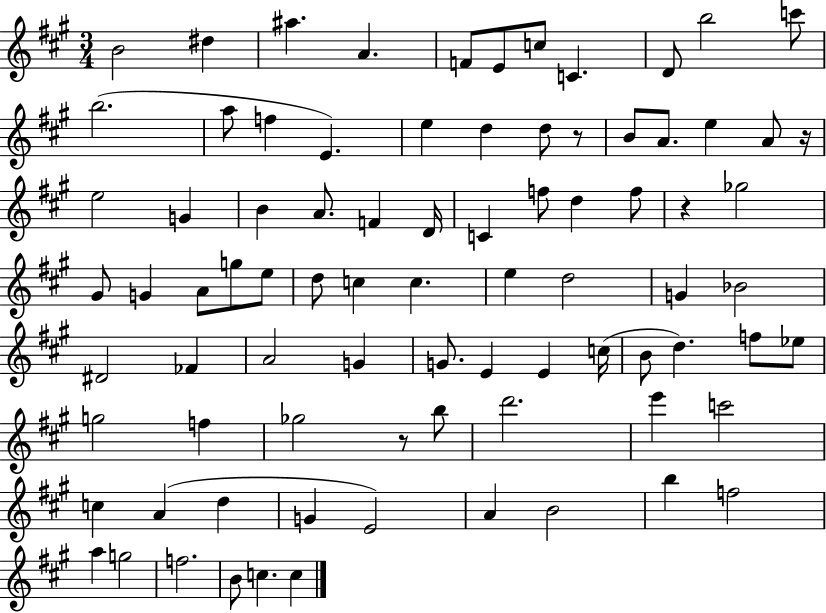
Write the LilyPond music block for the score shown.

{
  \clef treble
  \numericTimeSignature
  \time 3/4
  \key a \major
  b'2 dis''4 | ais''4. a'4. | f'8 e'8 c''8 c'4. | d'8 b''2 c'''8 | \break b''2.( | a''8 f''4 e'4.) | e''4 d''4 d''8 r8 | b'8 a'8. e''4 a'8 r16 | \break e''2 g'4 | b'4 a'8. f'4 d'16 | c'4 f''8 d''4 f''8 | r4 ges''2 | \break gis'8 g'4 a'8 g''8 e''8 | d''8 c''4 c''4. | e''4 d''2 | g'4 bes'2 | \break dis'2 fes'4 | a'2 g'4 | g'8. e'4 e'4 c''16( | b'8 d''4.) f''8 ees''8 | \break g''2 f''4 | ges''2 r8 b''8 | d'''2. | e'''4 c'''2 | \break c''4 a'4( d''4 | g'4 e'2) | a'4 b'2 | b''4 f''2 | \break a''4 g''2 | f''2. | b'8 c''4. c''4 | \bar "|."
}